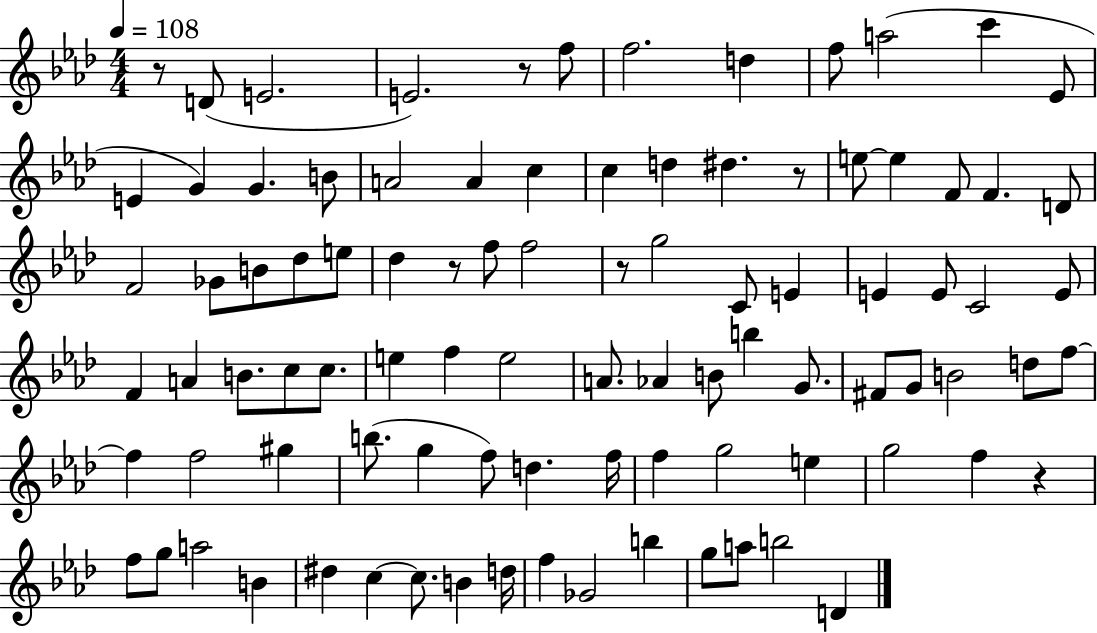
R/e D4/e E4/h. E4/h. R/e F5/e F5/h. D5/q F5/e A5/h C6/q Eb4/e E4/q G4/q G4/q. B4/e A4/h A4/q C5/q C5/q D5/q D#5/q. R/e E5/e E5/q F4/e F4/q. D4/e F4/h Gb4/e B4/e Db5/e E5/e Db5/q R/e F5/e F5/h R/e G5/h C4/e E4/q E4/q E4/e C4/h E4/e F4/q A4/q B4/e. C5/e C5/e. E5/q F5/q E5/h A4/e. Ab4/q B4/e B5/q G4/e. F#4/e G4/e B4/h D5/e F5/e F5/q F5/h G#5/q B5/e. G5/q F5/e D5/q. F5/s F5/q G5/h E5/q G5/h F5/q R/q F5/e G5/e A5/h B4/q D#5/q C5/q C5/e. B4/q D5/s F5/q Gb4/h B5/q G5/e A5/e B5/h D4/q